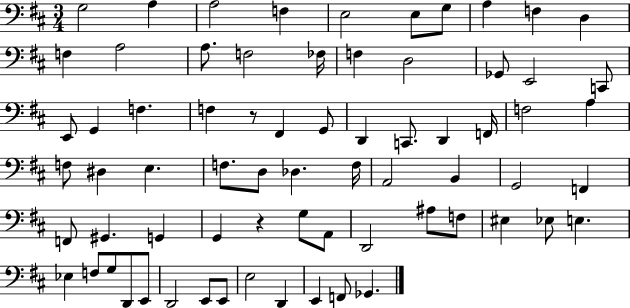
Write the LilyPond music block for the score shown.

{
  \clef bass
  \numericTimeSignature
  \time 3/4
  \key d \major
  g2 a4 | a2 f4 | e2 e8 g8 | a4 f4 d4 | \break f4 a2 | a8. f2 fes16 | f4 d2 | ges,8 e,2 c,8 | \break e,8 g,4 f4. | f4 r8 fis,4 g,8 | d,4 c,8. d,4 f,16 | f2 a4 | \break f8 dis4 e4. | f8. d8 des4. f16 | a,2 b,4 | g,2 f,4 | \break f,8 gis,4. g,4 | g,4 r4 g8 a,8 | d,2 ais8 f8 | eis4 ees8 e4. | \break ees4 f8 g8 d,8 e,8 | d,2 e,8 e,8 | e2 d,4 | e,4 f,8 ges,4. | \break \bar "|."
}